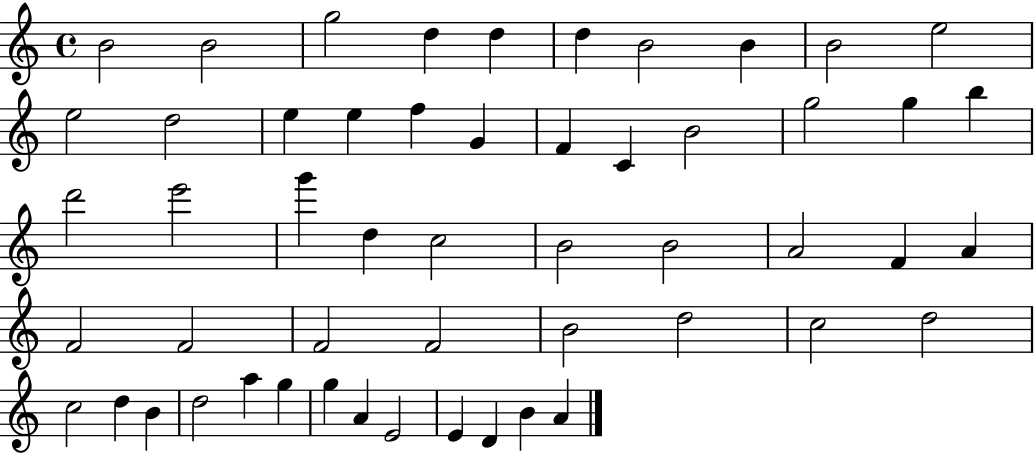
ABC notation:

X:1
T:
M:C
L:1/8
K:C
B4 B4 | g4 d2 d2 | d2 B4 B2 | B4 e4 |
e4 d4 | e2 e2 f2 G2 | F2 C2 B4 | g4 g2 b2 |
d'4 e'4 | g'2 d2 c4 | B4 B4 | A4 F2 A2 |
F4 F4 | F4 F4 | B4 d4 | c4 d4 |
c4 d2 B2 | d4 a2 g2 | g2 A2 E4 | E2 D2 B2 A2 |]